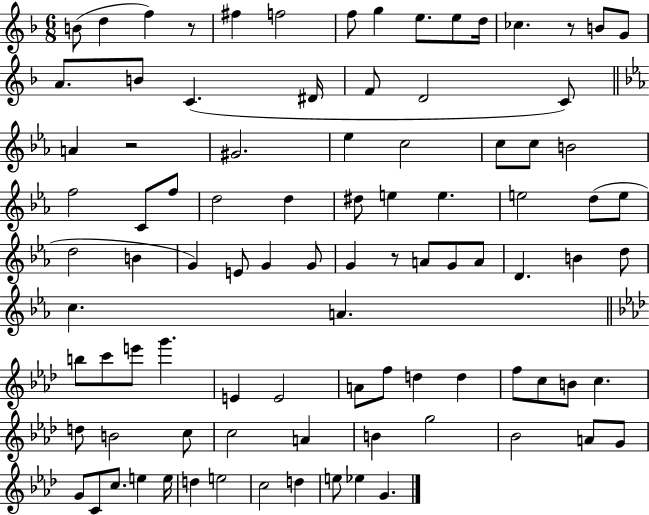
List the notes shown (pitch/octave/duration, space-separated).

B4/e D5/q F5/q R/e F#5/q F5/h F5/e G5/q E5/e. E5/e D5/s Cb5/q. R/e B4/e G4/e A4/e. B4/e C4/q. D#4/s F4/e D4/h C4/e A4/q R/h G#4/h. Eb5/q C5/h C5/e C5/e B4/h F5/h C4/e F5/e D5/h D5/q D#5/e E5/q E5/q. E5/h D5/e E5/e D5/h B4/q G4/q E4/e G4/q G4/e G4/q R/e A4/e G4/e A4/e D4/q. B4/q D5/e C5/q. A4/q. B5/e C6/e E6/e G6/q. E4/q E4/h A4/e F5/e D5/q D5/q F5/e C5/e B4/e C5/q. D5/e B4/h C5/e C5/h A4/q B4/q G5/h Bb4/h A4/e G4/e G4/e C4/e C5/e. E5/q E5/s D5/q E5/h C5/h D5/q E5/e Eb5/q G4/q.